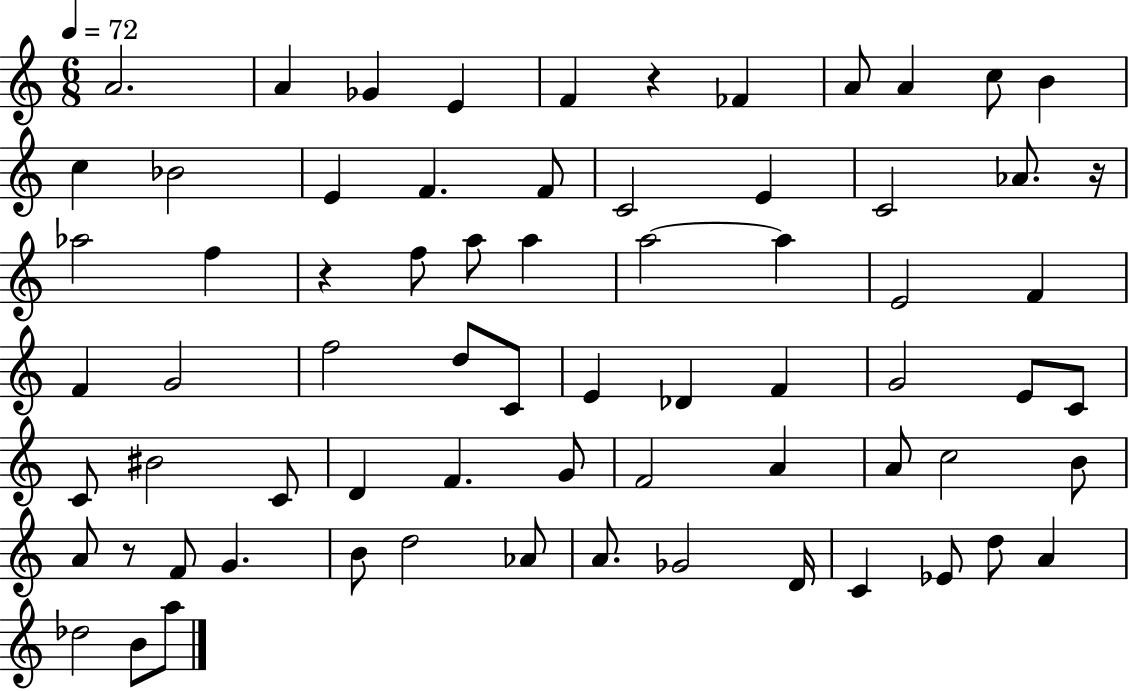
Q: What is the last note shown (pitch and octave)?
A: A5